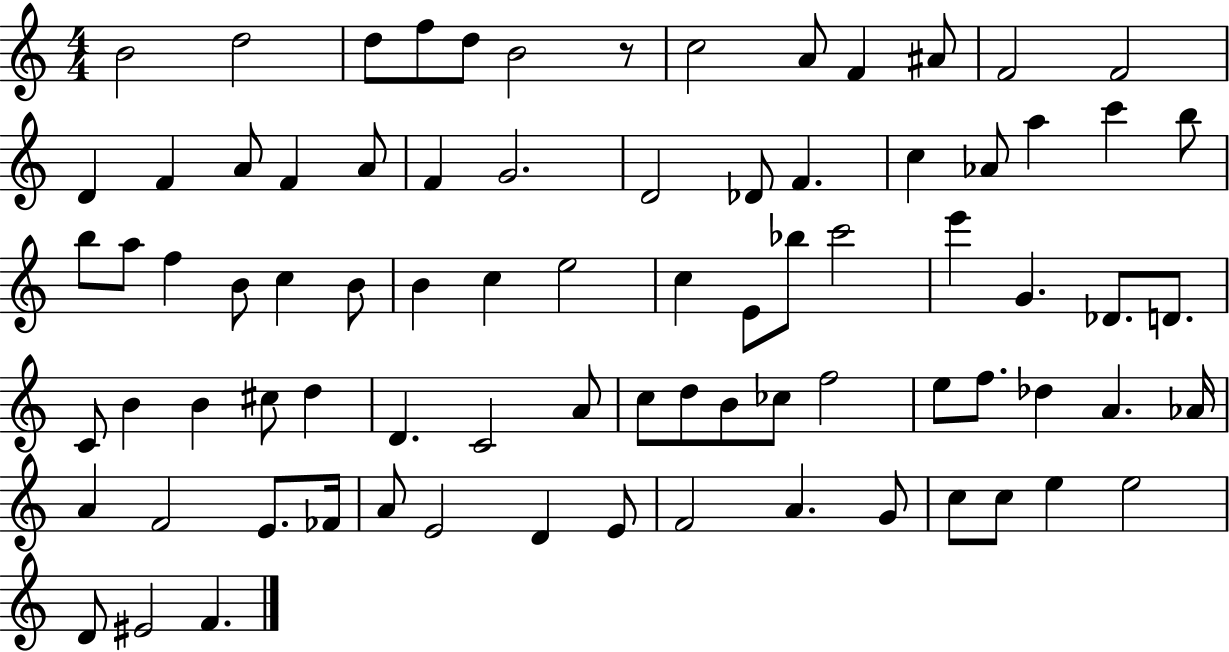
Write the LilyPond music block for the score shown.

{
  \clef treble
  \numericTimeSignature
  \time 4/4
  \key c \major
  b'2 d''2 | d''8 f''8 d''8 b'2 r8 | c''2 a'8 f'4 ais'8 | f'2 f'2 | \break d'4 f'4 a'8 f'4 a'8 | f'4 g'2. | d'2 des'8 f'4. | c''4 aes'8 a''4 c'''4 b''8 | \break b''8 a''8 f''4 b'8 c''4 b'8 | b'4 c''4 e''2 | c''4 e'8 bes''8 c'''2 | e'''4 g'4. des'8. d'8. | \break c'8 b'4 b'4 cis''8 d''4 | d'4. c'2 a'8 | c''8 d''8 b'8 ces''8 f''2 | e''8 f''8. des''4 a'4. aes'16 | \break a'4 f'2 e'8. fes'16 | a'8 e'2 d'4 e'8 | f'2 a'4. g'8 | c''8 c''8 e''4 e''2 | \break d'8 eis'2 f'4. | \bar "|."
}